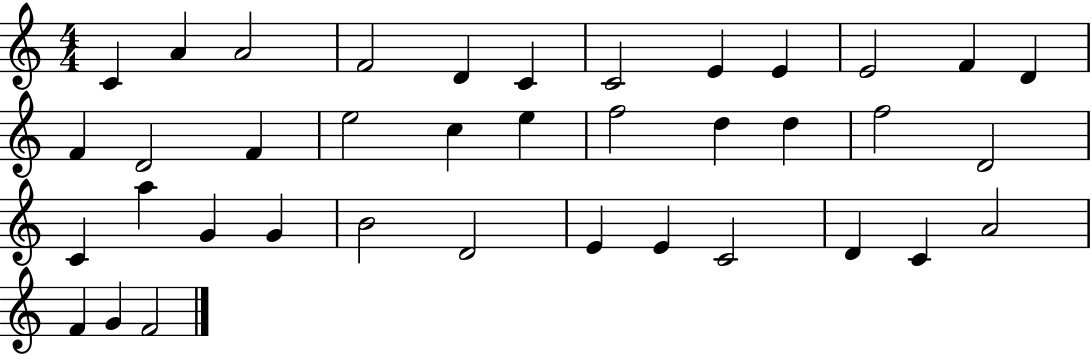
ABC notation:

X:1
T:
M:4/4
L:1/8
K:C
C2 A2 A4 | F4 D2 C2 | C4 E2 E2 | E4 F2 D2 |
F2 D4 F2 | e4 c2 e2 | f4 d2 d2 | f4 D4 |
C2 a2 G2 G2 | B4 D4 | E2 E2 C4 | D2 C2 A4 |
F2 G2 F4 |]